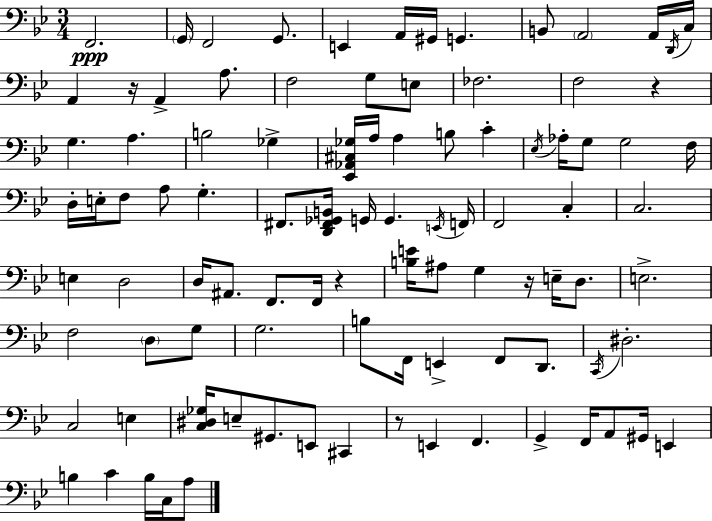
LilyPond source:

{
  \clef bass
  \numericTimeSignature
  \time 3/4
  \key bes \major
  f,2.\ppp | \parenthesize g,16 f,2 g,8. | e,4 a,16 gis,16 g,4. | b,8 \parenthesize a,2 a,16 \acciaccatura { d,16 } c16 | \break a,4 r16 a,4-> a8. | f2 g8 e8 | fes2. | f2 r4 | \break g4. a4. | b2 ges4-> | <ees, aes, cis ges>16 a16 a4 b8 c'4-. | \acciaccatura { ees16 } aes16-. g8 g2 f16 | \break d16-. e16-. f8 a8 g4.-. | fis,8. <d, fis, ges, b,>16 g,16 g,4. \acciaccatura { e,16 } f,16 | f,2 c4-. | c2. | \break e4 d2 | d16 ais,8. f,8. f,16 r4 | <b e'>16 ais8 g4 r16 e16-- d8. | e2.-> | \break f2 \parenthesize d8 g8 | g2. | b8 f,16 e,4-> f,8 d,8. | \acciaccatura { c,16 } dis2.-. | \break c2 e4 | <c dis ges>16 e8-- gis,8. e,8 cis,4 | r8 e,4 f,4. | g,4-> f,16 a,8 gis,16 e,4 | \break b4 c'4 b16 c16 a8 | \bar "|."
}